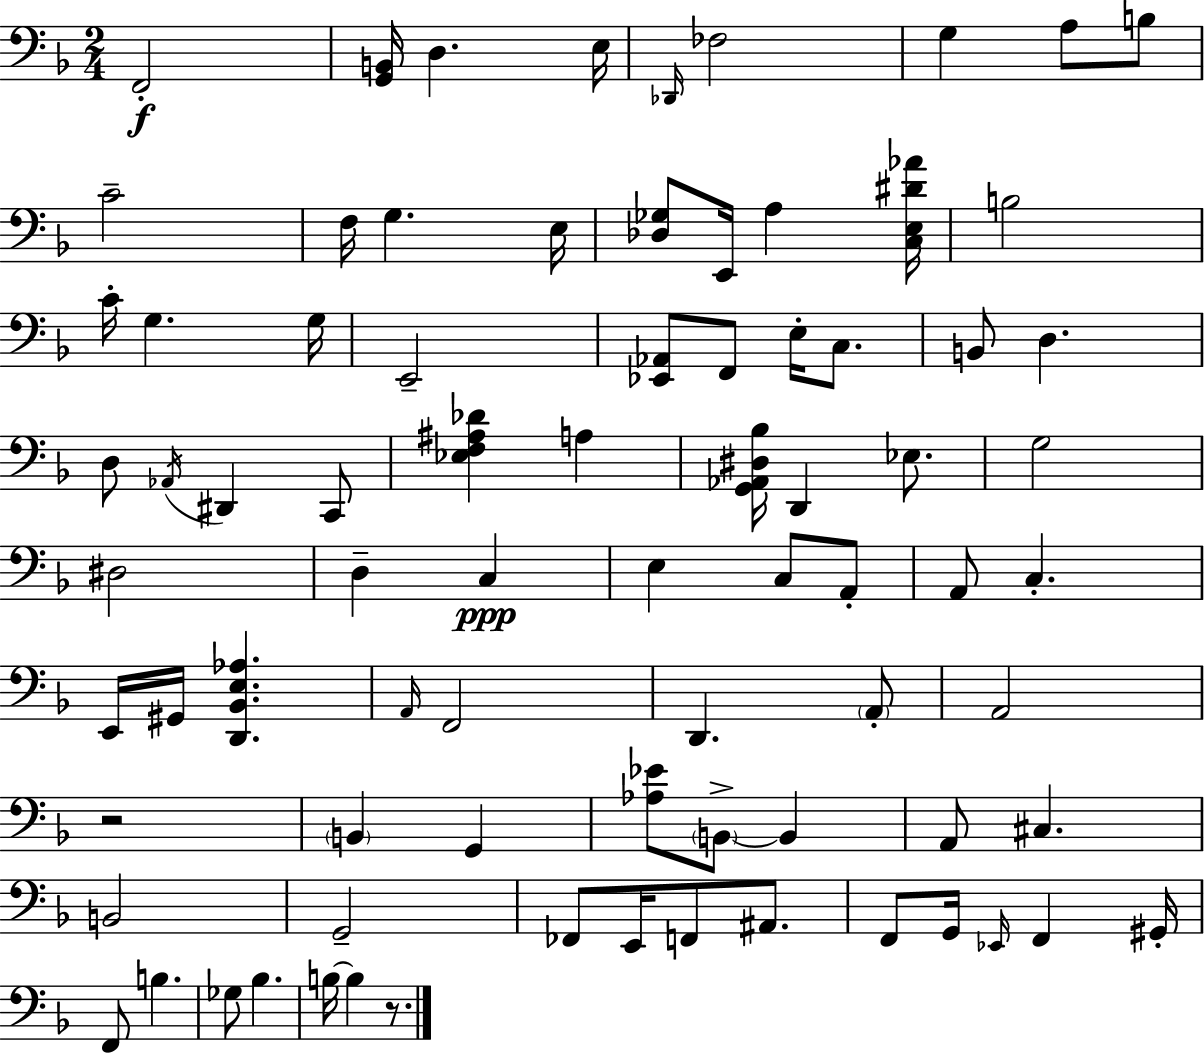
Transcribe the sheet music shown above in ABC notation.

X:1
T:
M:2/4
L:1/8
K:Dm clef=bass
!f!.F,,4 | [G,,=B,,]/2 D,3 E,/2 | {_D,,/2} _F,4 | G,2 A, =B, |
!tenuto!C4 | F,/2 G,3 E,/2 | [_D,_G,] E,,/2 A,2 [C,E,^D_A]/2 | =B,4 |
.C/2 G,3 G,/2 | !tenuto!E,,4 | [_E,,_A,,] F,, .=E,/2 C,3/2 | =B,, D,3 |
D, {/_A,,/2} ^D,,2 C,, | [_E,F,^A,_D]2 =A,2 | [G,,_A,,^D,B,]/2 =D,,2 _E,3/2 | G,4 |
^D,4 | !tenuto!D,2 !ppp!C,2 | E,2 C, .A,, | A,, .C,3 |
E,,/2 ^G,,/2 [D,,B,,E,_A,]3 | {A,,/2} F,,4 | D,,3 .A,, | A,,4 |
z4 | =B,,2 G,,2 | [_A,_E] !accent!=B,,- =B,,2 | A,, ^C,3 |
=B,,4 | !tenuto!G,,4 | _F,, E,,/2 =F,, ^A,,3/2 | F,, G,,/2 {_E,,/2} F,,2 .^G,,/2 |
F,, =B,3 | _G, B,3 | =B,/2- =B,2 z3/2 |]